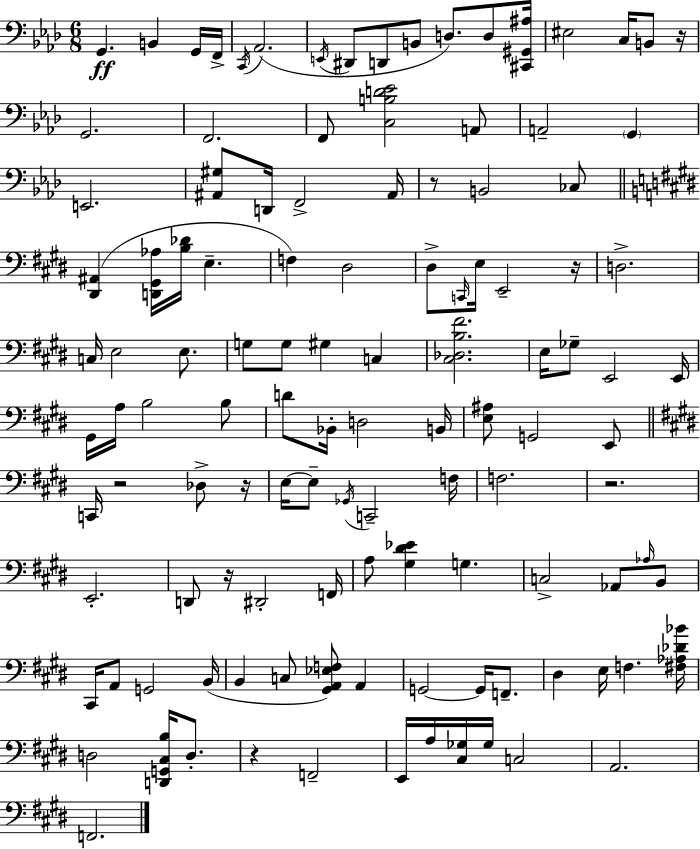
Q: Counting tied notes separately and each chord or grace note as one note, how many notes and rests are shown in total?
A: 117